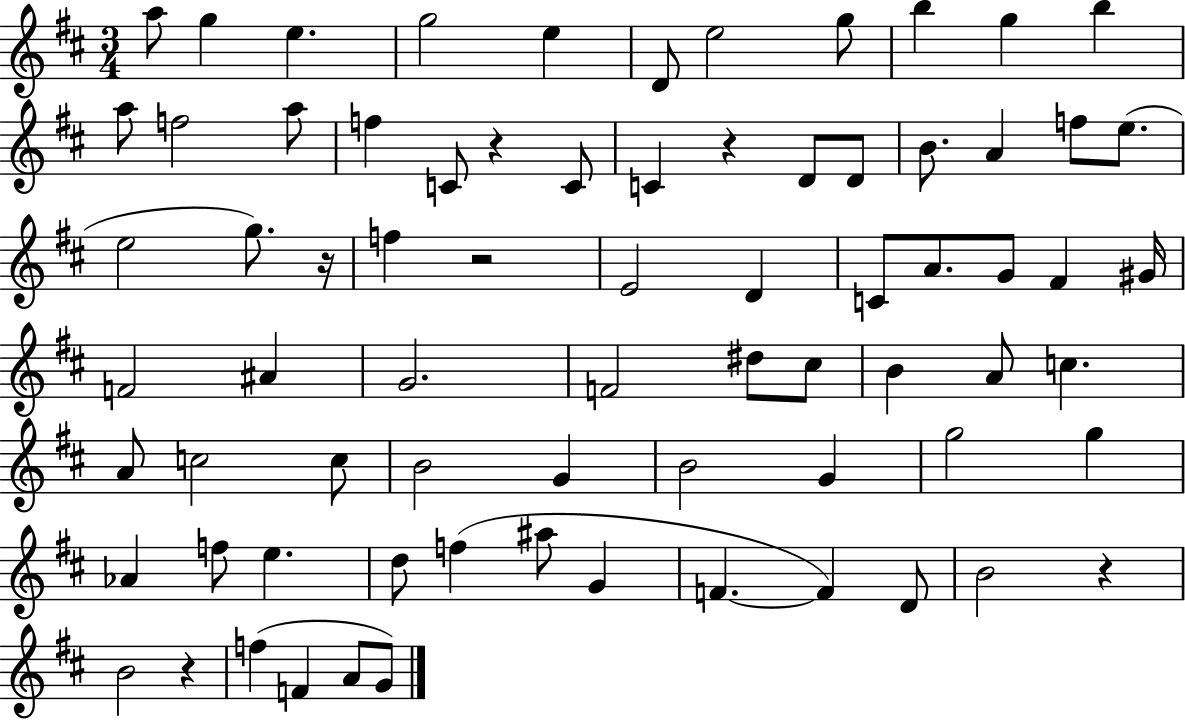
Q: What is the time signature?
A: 3/4